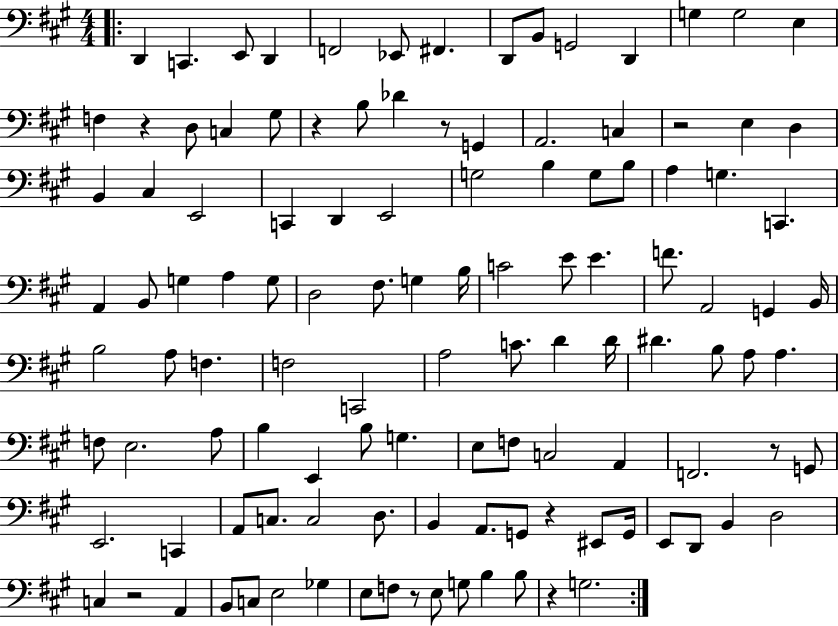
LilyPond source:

{
  \clef bass
  \numericTimeSignature
  \time 4/4
  \key a \major
  \repeat volta 2 { \bar ".|:" d,4 c,4. e,8 d,4 | f,2 ees,8 fis,4. | d,8 b,8 g,2 d,4 | g4 g2 e4 | \break f4 r4 d8 c4 gis8 | r4 b8 des'4 r8 g,4 | a,2. c4 | r2 e4 d4 | \break b,4 cis4 e,2 | c,4 d,4 e,2 | g2 b4 g8 b8 | a4 g4. c,4. | \break a,4 b,8 g4 a4 g8 | d2 fis8. g4 b16 | c'2 e'8 e'4. | f'8. a,2 g,4 b,16 | \break b2 a8 f4. | f2 c,2 | a2 c'8. d'4 d'16 | dis'4. b8 a8 a4. | \break f8 e2. a8 | b4 e,4 b8 g4. | e8 f8 c2 a,4 | f,2. r8 g,8 | \break e,2. c,4 | a,8 c8. c2 d8. | b,4 a,8. g,8 r4 eis,8 g,16 | e,8 d,8 b,4 d2 | \break c4 r2 a,4 | b,8 c8 e2 ges4 | e8 f8 r8 e8 g8 b4 b8 | r4 g2. | \break }
}